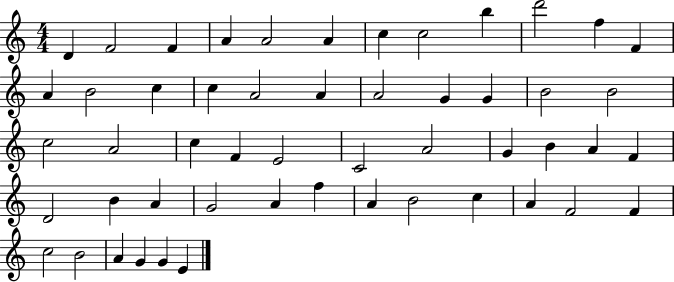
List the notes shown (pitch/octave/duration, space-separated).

D4/q F4/h F4/q A4/q A4/h A4/q C5/q C5/h B5/q D6/h F5/q F4/q A4/q B4/h C5/q C5/q A4/h A4/q A4/h G4/q G4/q B4/h B4/h C5/h A4/h C5/q F4/q E4/h C4/h A4/h G4/q B4/q A4/q F4/q D4/h B4/q A4/q G4/h A4/q F5/q A4/q B4/h C5/q A4/q F4/h F4/q C5/h B4/h A4/q G4/q G4/q E4/q